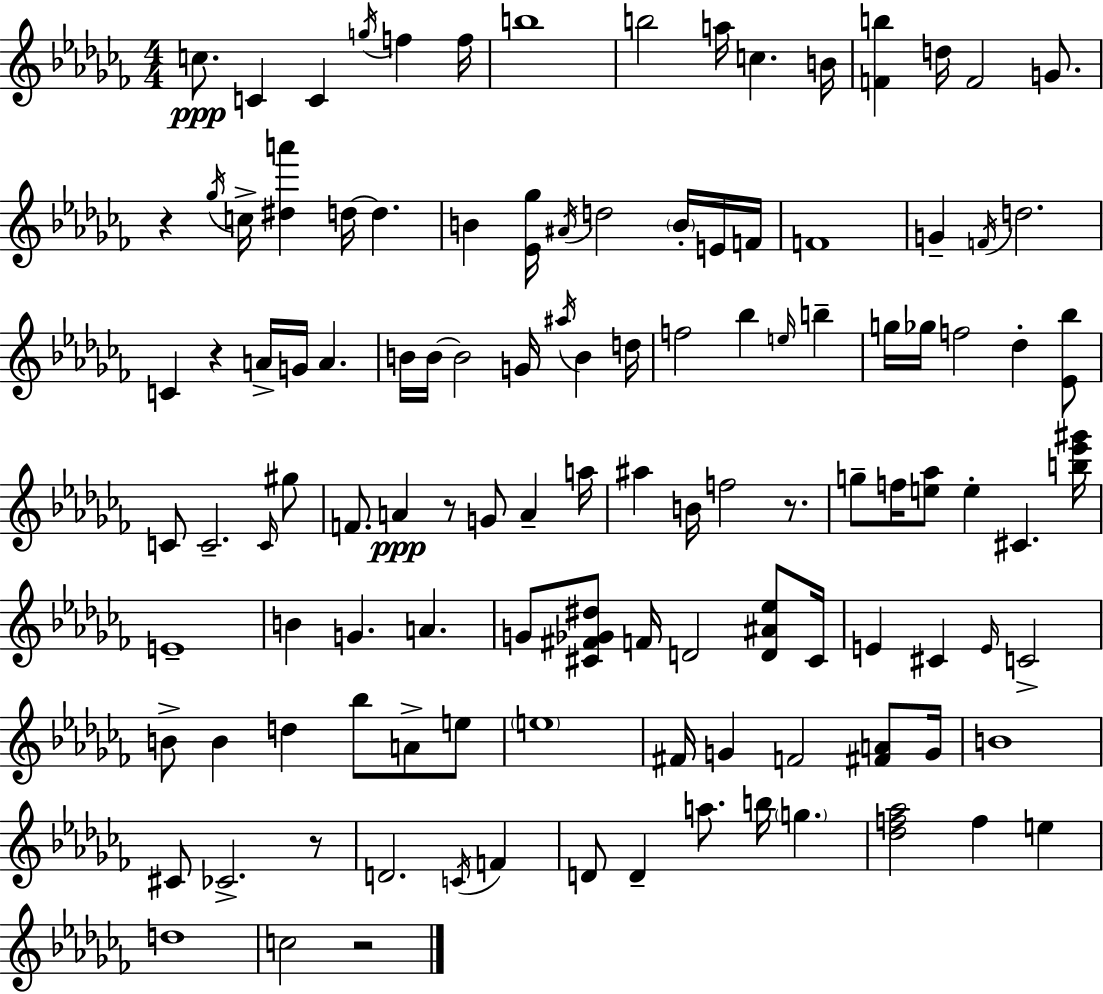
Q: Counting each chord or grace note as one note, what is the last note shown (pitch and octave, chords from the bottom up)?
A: C5